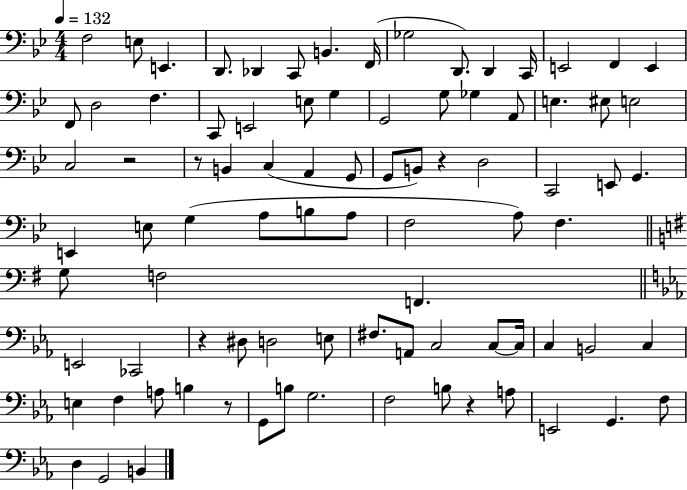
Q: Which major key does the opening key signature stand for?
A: Bb major